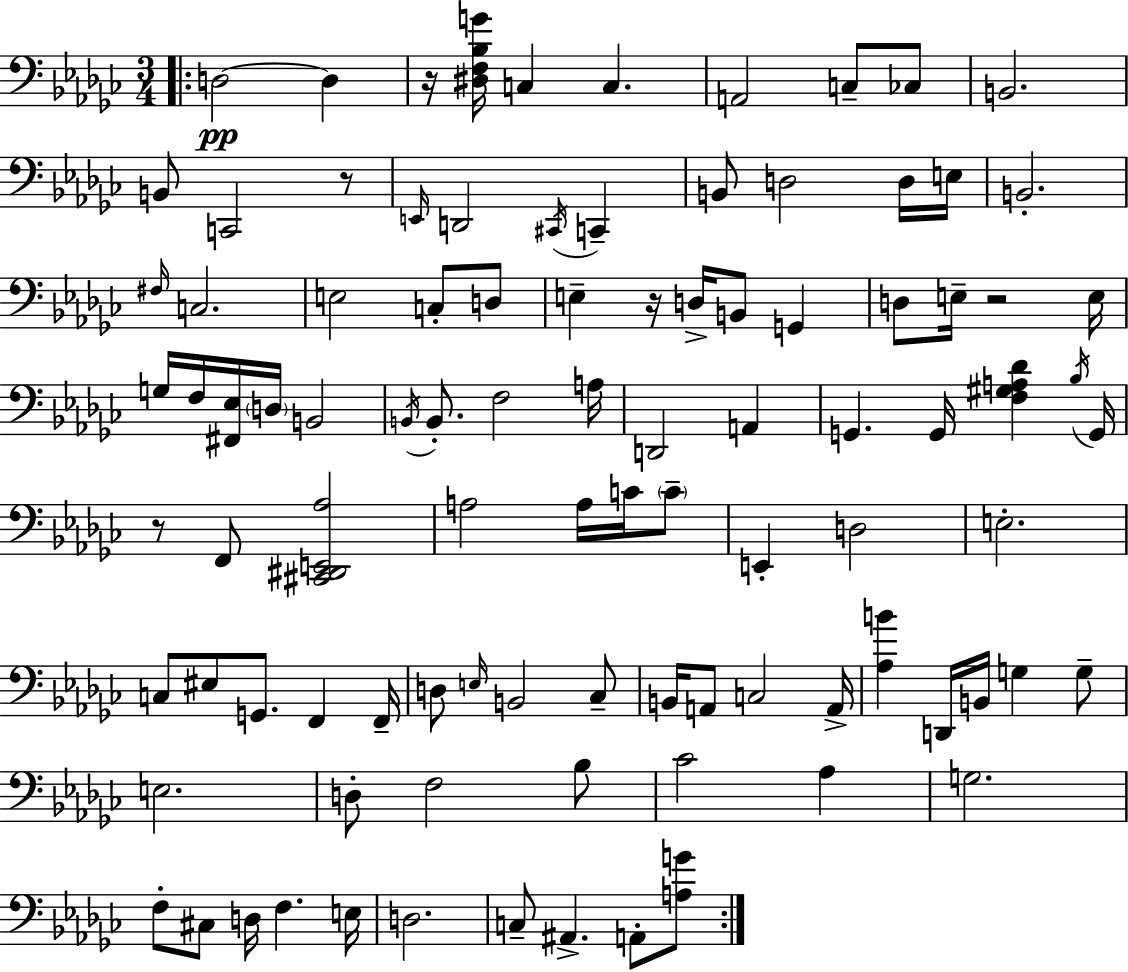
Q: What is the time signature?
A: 3/4